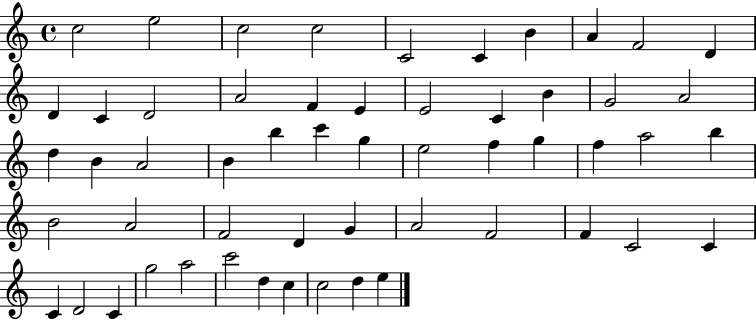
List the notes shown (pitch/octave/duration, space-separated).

C5/h E5/h C5/h C5/h C4/h C4/q B4/q A4/q F4/h D4/q D4/q C4/q D4/h A4/h F4/q E4/q E4/h C4/q B4/q G4/h A4/h D5/q B4/q A4/h B4/q B5/q C6/q G5/q E5/h F5/q G5/q F5/q A5/h B5/q B4/h A4/h F4/h D4/q G4/q A4/h F4/h F4/q C4/h C4/q C4/q D4/h C4/q G5/h A5/h C6/h D5/q C5/q C5/h D5/q E5/q